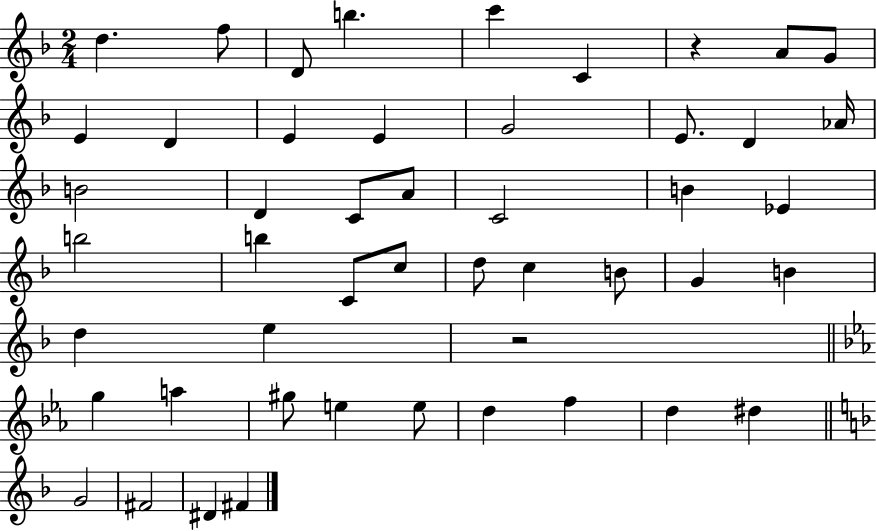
{
  \clef treble
  \numericTimeSignature
  \time 2/4
  \key f \major
  d''4. f''8 | d'8 b''4. | c'''4 c'4 | r4 a'8 g'8 | \break e'4 d'4 | e'4 e'4 | g'2 | e'8. d'4 aes'16 | \break b'2 | d'4 c'8 a'8 | c'2 | b'4 ees'4 | \break b''2 | b''4 c'8 c''8 | d''8 c''4 b'8 | g'4 b'4 | \break d''4 e''4 | r2 | \bar "||" \break \key ees \major g''4 a''4 | gis''8 e''4 e''8 | d''4 f''4 | d''4 dis''4 | \break \bar "||" \break \key f \major g'2 | fis'2 | dis'4 fis'4 | \bar "|."
}